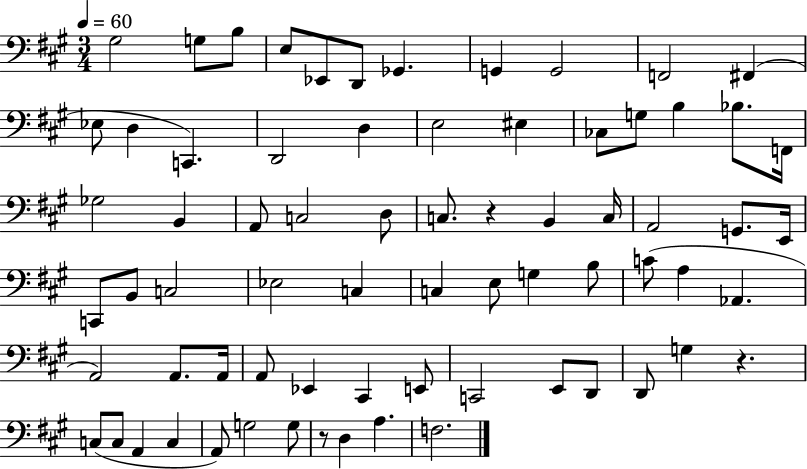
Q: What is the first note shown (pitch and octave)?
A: G#3